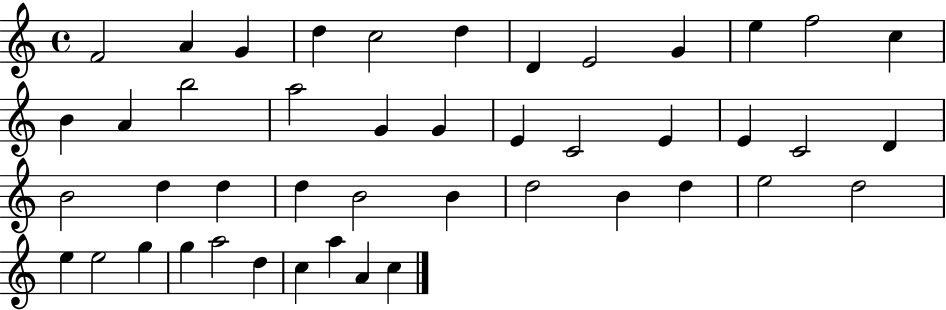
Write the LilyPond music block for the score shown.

{
  \clef treble
  \time 4/4
  \defaultTimeSignature
  \key c \major
  f'2 a'4 g'4 | d''4 c''2 d''4 | d'4 e'2 g'4 | e''4 f''2 c''4 | \break b'4 a'4 b''2 | a''2 g'4 g'4 | e'4 c'2 e'4 | e'4 c'2 d'4 | \break b'2 d''4 d''4 | d''4 b'2 b'4 | d''2 b'4 d''4 | e''2 d''2 | \break e''4 e''2 g''4 | g''4 a''2 d''4 | c''4 a''4 a'4 c''4 | \bar "|."
}